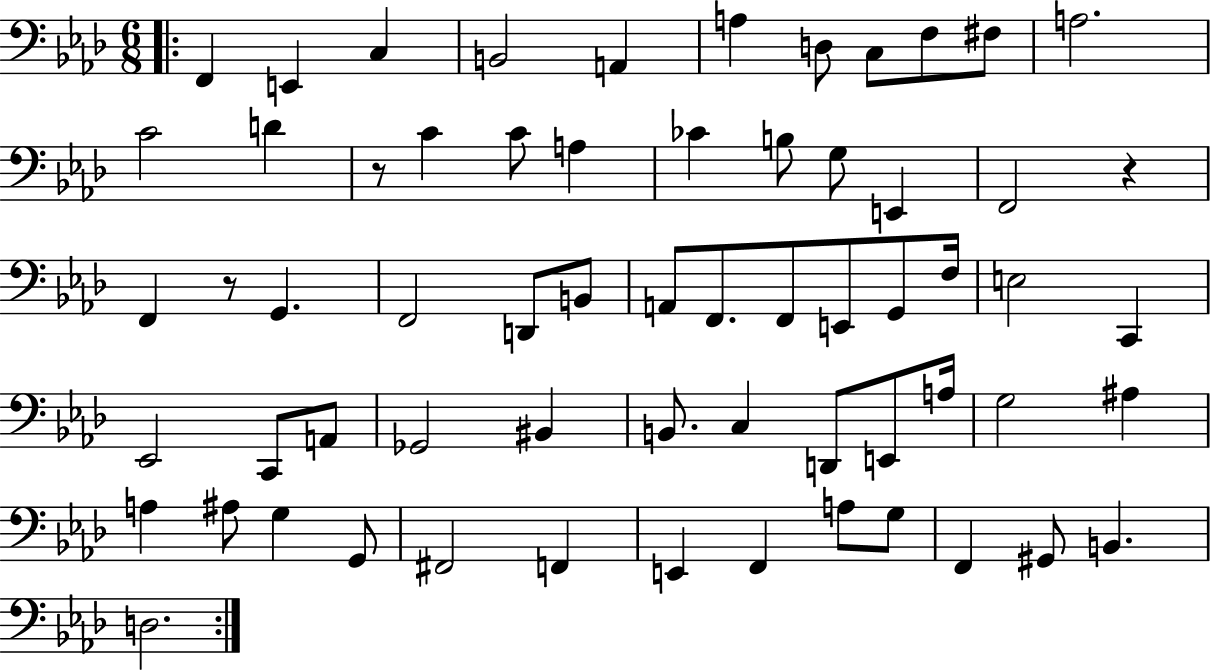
F2/q E2/q C3/q B2/h A2/q A3/q D3/e C3/e F3/e F#3/e A3/h. C4/h D4/q R/e C4/q C4/e A3/q Cb4/q B3/e G3/e E2/q F2/h R/q F2/q R/e G2/q. F2/h D2/e B2/e A2/e F2/e. F2/e E2/e G2/e F3/s E3/h C2/q Eb2/h C2/e A2/e Gb2/h B#2/q B2/e. C3/q D2/e E2/e A3/s G3/h A#3/q A3/q A#3/e G3/q G2/e F#2/h F2/q E2/q F2/q A3/e G3/e F2/q G#2/e B2/q. D3/h.